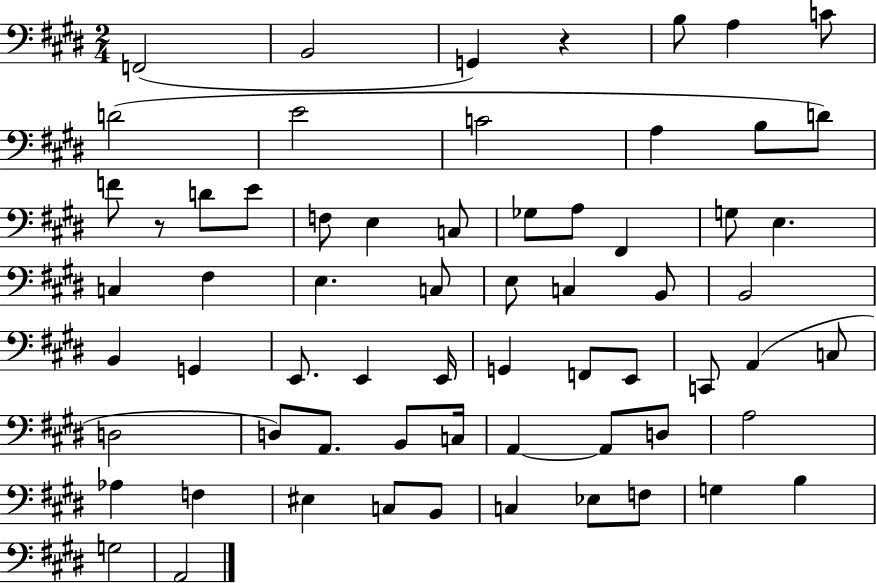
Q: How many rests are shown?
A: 2